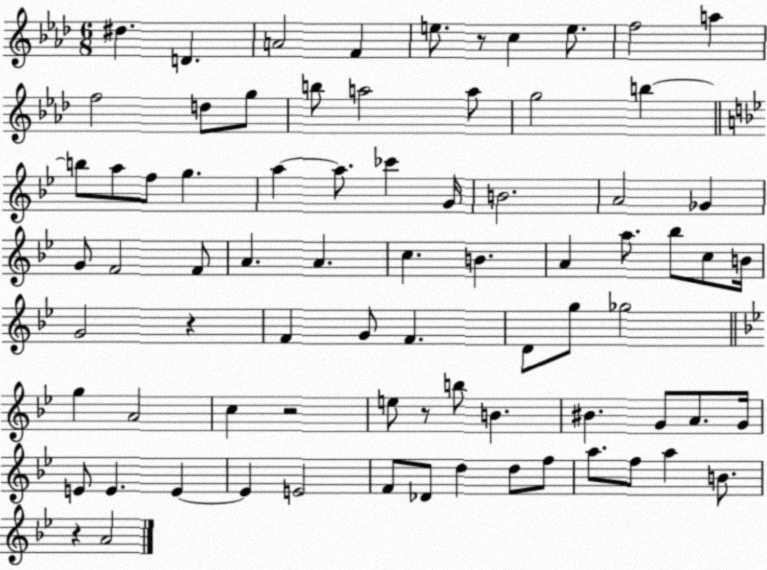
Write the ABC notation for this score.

X:1
T:
M:6/8
L:1/8
K:Ab
^d3 =D3 | =A4 F2 | =e3/2 z c2 =e3/2 | f4 =a2 |
f4 =d g | =b =a4 =a | g4 =b2- ||
K:Gm
=b a f g3 | a2- a3/2 _c'2 G/2 | =B6 | A4 _G2 |
G F4 F | A3 A3 | c3 =B3 | A2 a3/2 b c =B/2 |
G4 z2 | F2 G F3 | D g _g4 ||
K:Bb
g2 A4 | c2 z4 | =e z =b =B3 | ^B3 G A3/2 G/2 |
=E =E3 =E2- | =E2 =E4 | F _D =d2 =d f | a3/2 f a2 =B3/2 |
z2 A4 |]